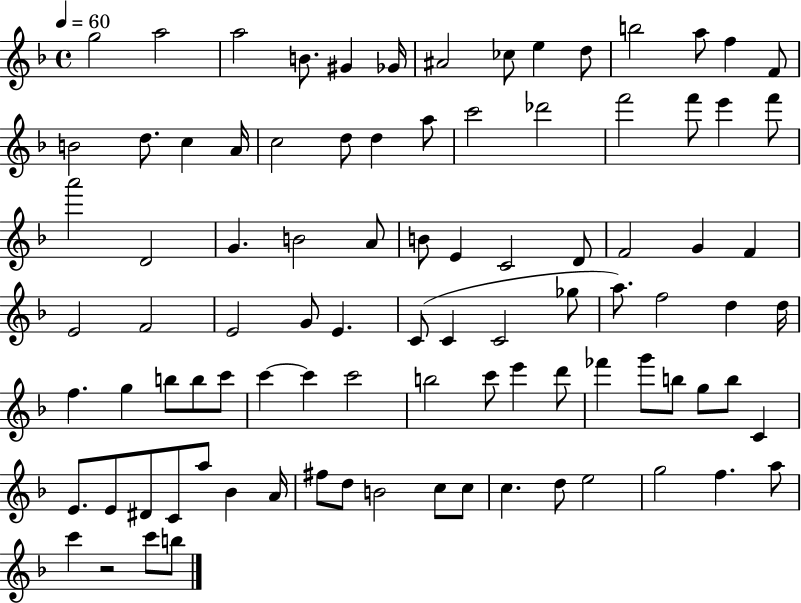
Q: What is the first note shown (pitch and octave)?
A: G5